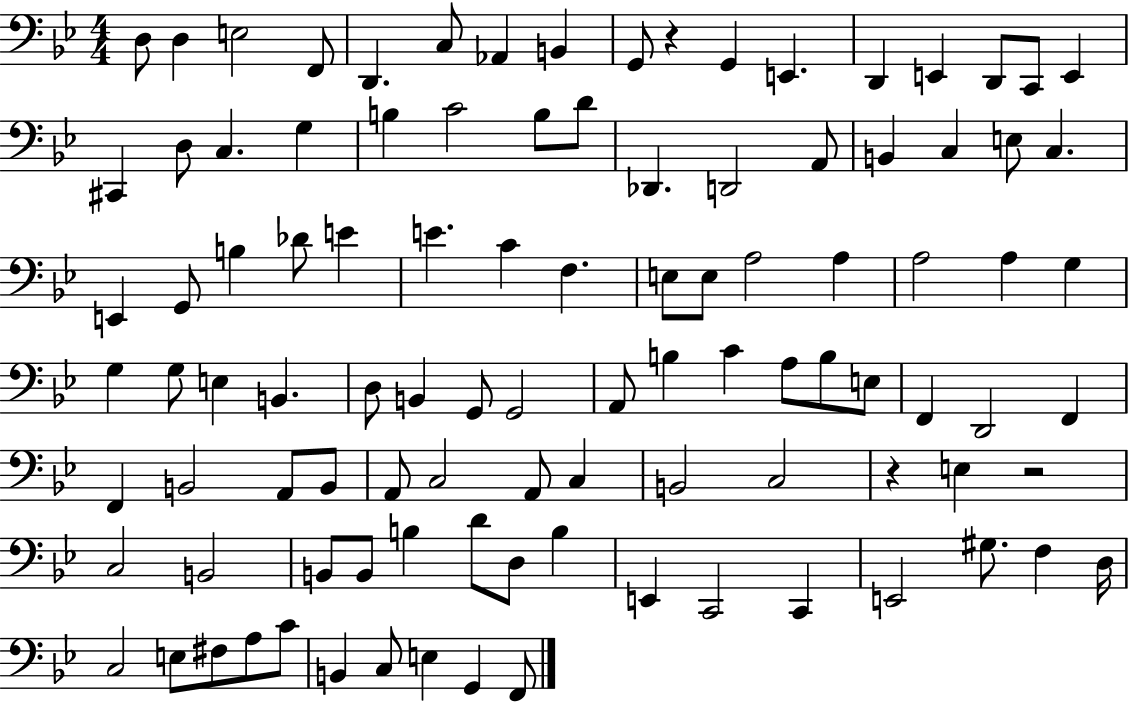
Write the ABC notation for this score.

X:1
T:
M:4/4
L:1/8
K:Bb clef=bass
D, D,2 =E,4 F,, | D,,3 C, _A,,2 =B,,2 | G,, z2 G,,2 =E,,3 | D,,2 =E,,2 D,, C,, =E,,2 |
^C,,2 D, =C,3 G,2 | =B,2 C4 =B, D | _D,,3 =D,,4 A,, | =B,,2 C,2 =E, C,3 |
=E,,2 G,, =B,2 _D =E2 | =E3 C2 F,3 | =E, =E, A,4 A,2 | A,4 A,2 G,2 |
G,2 G, =E,2 =B,,3 | D, =B,,2 G,, G,,4 | A,, =B,2 C2 A, =B, =E, | F,,2 D,,4 F,,2 |
F,,2 =B,,4 A,, =B,, | A,, C,4 A,, C,2 | =B,,4 C,4 | z2 =E,2 z4 |
C,4 =B,,4 | =B,, =B,, =B,2 D D, =B,2 | =E,,2 C,,4 C,,2 | =E,,4 ^G,3/2 F,2 D,/2 |
C,4 =E, ^F, A, C | =B,,2 C, =E,2 G,,2 F,, |]